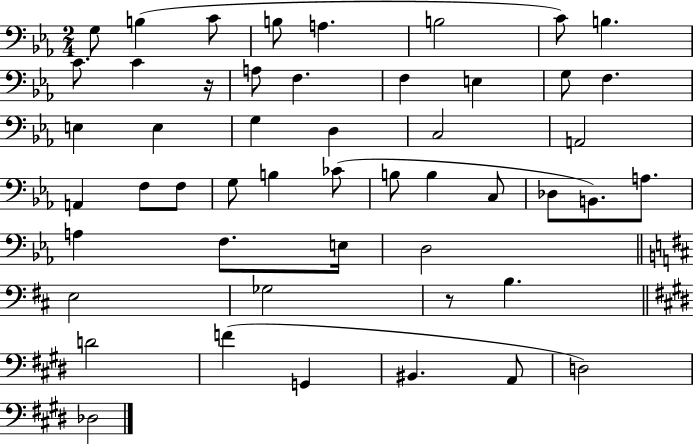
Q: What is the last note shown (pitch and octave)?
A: Db3